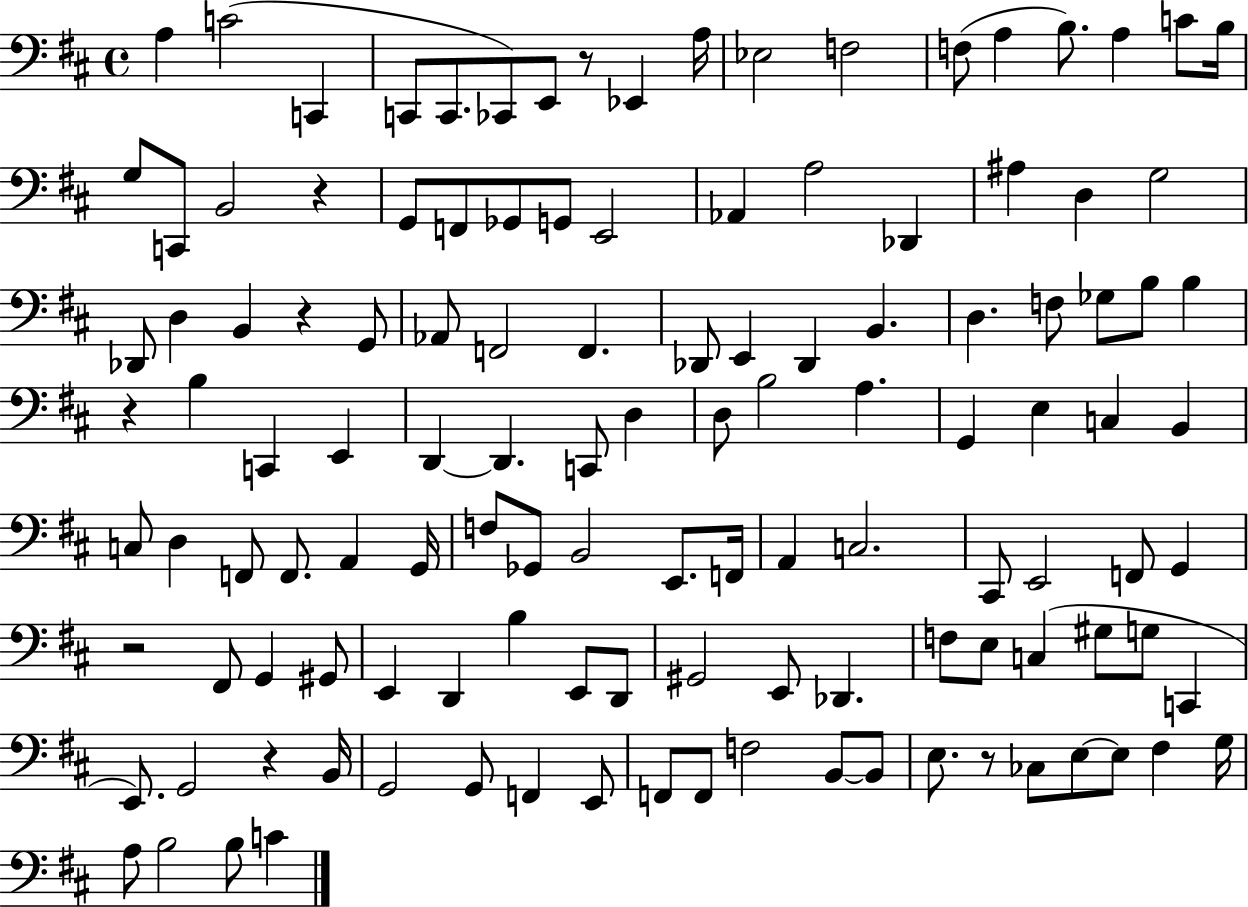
A3/q C4/h C2/q C2/e C2/e. Cb2/e E2/e R/e Eb2/q A3/s Eb3/h F3/h F3/e A3/q B3/e. A3/q C4/e B3/s G3/e C2/e B2/h R/q G2/e F2/e Gb2/e G2/e E2/h Ab2/q A3/h Db2/q A#3/q D3/q G3/h Db2/e D3/q B2/q R/q G2/e Ab2/e F2/h F2/q. Db2/e E2/q Db2/q B2/q. D3/q. F3/e Gb3/e B3/e B3/q R/q B3/q C2/q E2/q D2/q D2/q. C2/e D3/q D3/e B3/h A3/q. G2/q E3/q C3/q B2/q C3/e D3/q F2/e F2/e. A2/q G2/s F3/e Gb2/e B2/h E2/e. F2/s A2/q C3/h. C#2/e E2/h F2/e G2/q R/h F#2/e G2/q G#2/e E2/q D2/q B3/q E2/e D2/e G#2/h E2/e Db2/q. F3/e E3/e C3/q G#3/e G3/e C2/q E2/e. G2/h R/q B2/s G2/h G2/e F2/q E2/e F2/e F2/e F3/h B2/e B2/e E3/e. R/e Cb3/e E3/e E3/e F#3/q G3/s A3/e B3/h B3/e C4/q